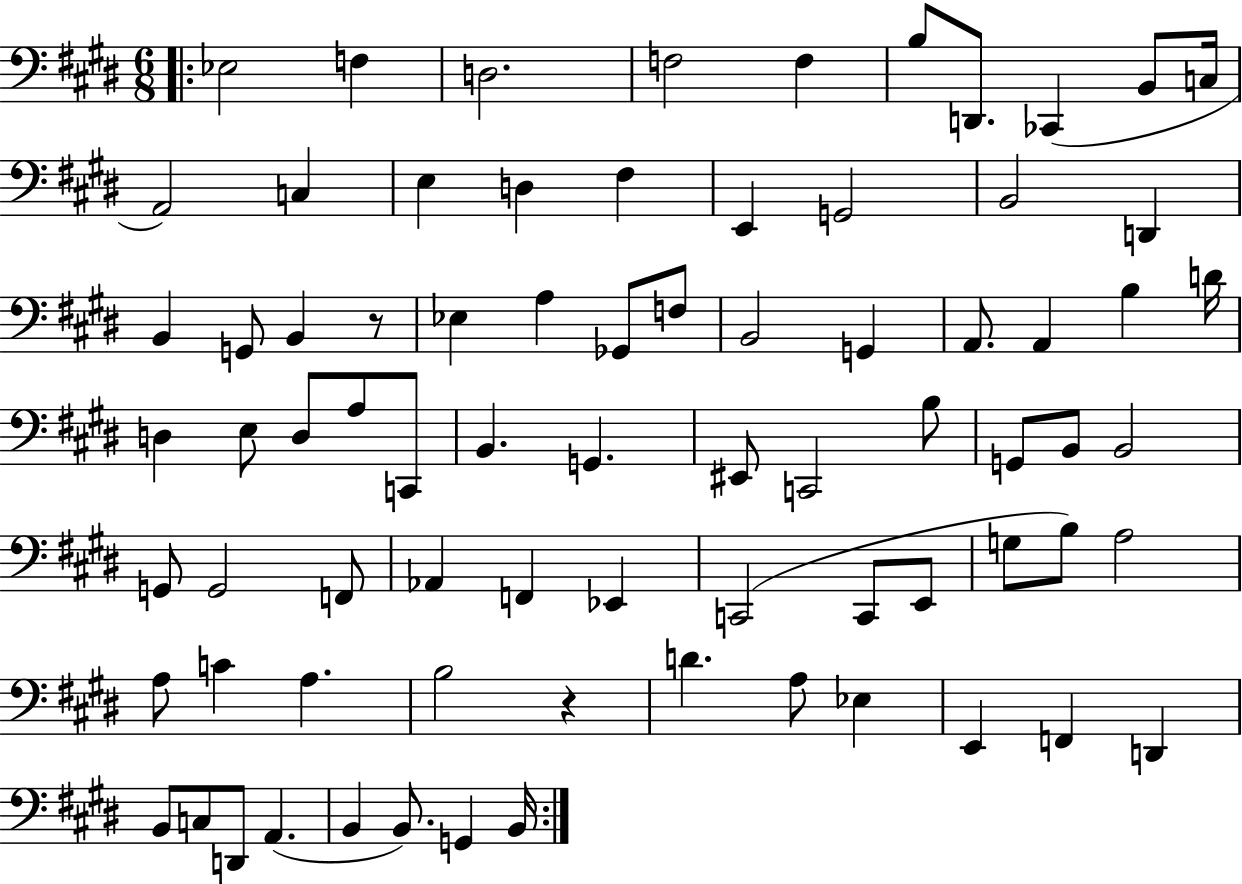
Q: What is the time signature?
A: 6/8